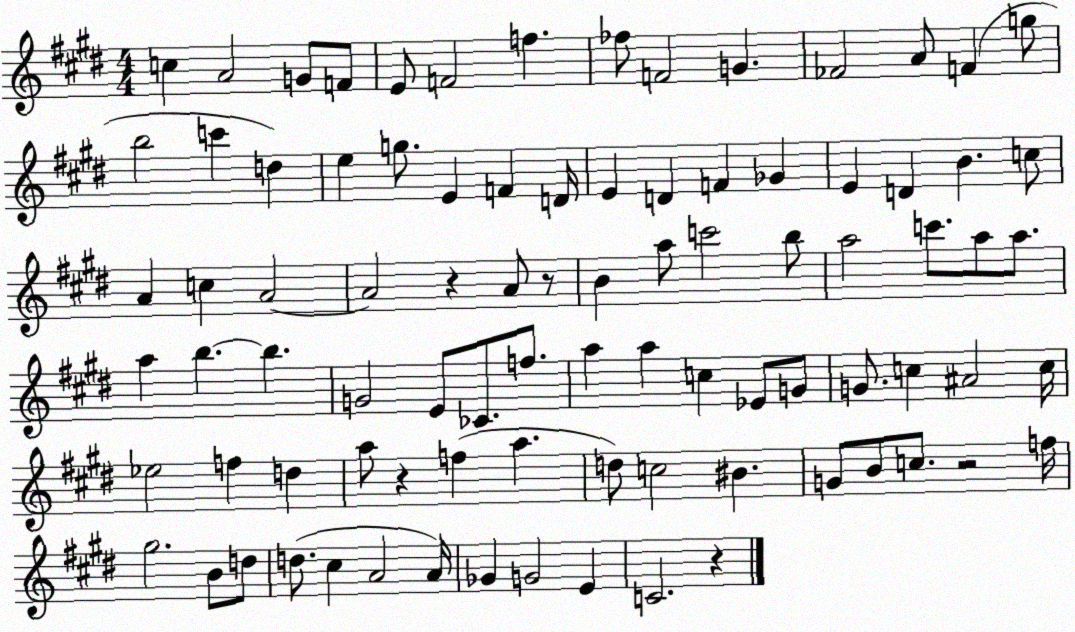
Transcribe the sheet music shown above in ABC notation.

X:1
T:
M:4/4
L:1/8
K:E
=c2 A4 =G =F | E =F4 =f3 | _f =F4 =G3 | _F4 A (=F2 =g |
b4 =c'2 =d2) | e2 =g3/2 E2 =F2 =D/2 | E2 =D2 =F2 _G2 | E2 =D2 B3 =c |
A2 =c2 A4- | A4 z2 A z | B2 a =c'4 b | a4 =c'3/2 a a3/2 |
a2 b3- b3 | =G4 E _C3/2 =f3/2 | a2 a2 =c2 _E =G | =G3/2 =c2 ^A4 =c/2 |
_e4 =f2 =d2 | a z2 (=f2 a3 | =d) =c4 ^B3 | =G B =c3/2 z4 =f/2 |
g6 B =d | (=d3/2 c2 A4 A/2) | _G2 =G4 E2 | =C6 z2 |]